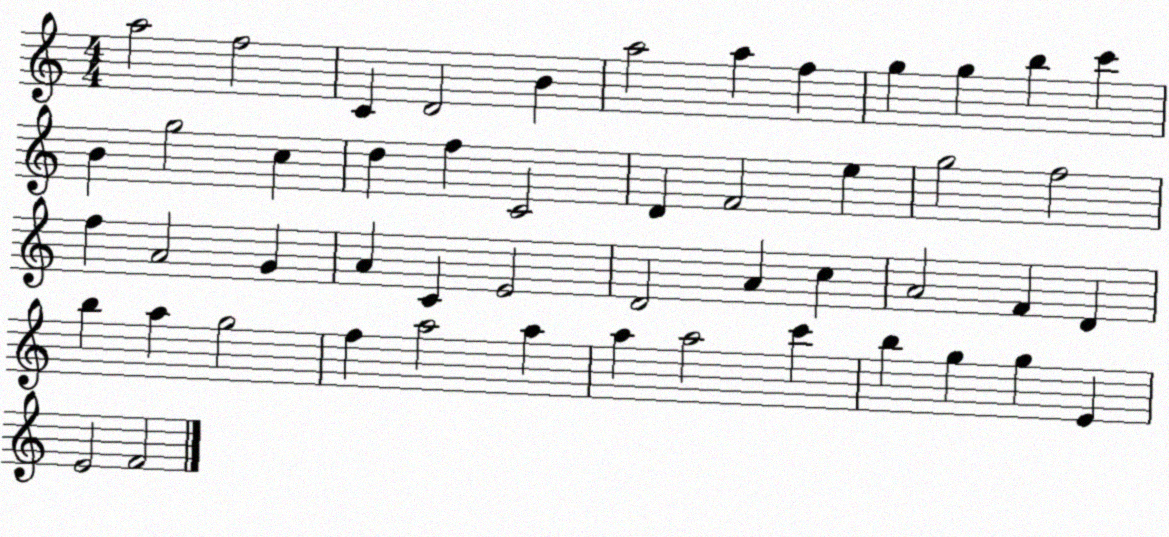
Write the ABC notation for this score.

X:1
T:
M:4/4
L:1/8
K:C
a4 f4 | C2 D4 B2 | a4 a2 f2 | g2 g2 b2 c'2 |
B2 g4 c2 | d2 f2 C4 | D2 F4 e2 | g4 f4 |
f2 A4 G2 | A2 C2 E4 | D4 A2 c2 | A4 F2 D2 |
b2 a2 g4 | f2 a4 a2 | a2 a4 c'2 | b2 g2 g2 E2 |
E4 F4 |]